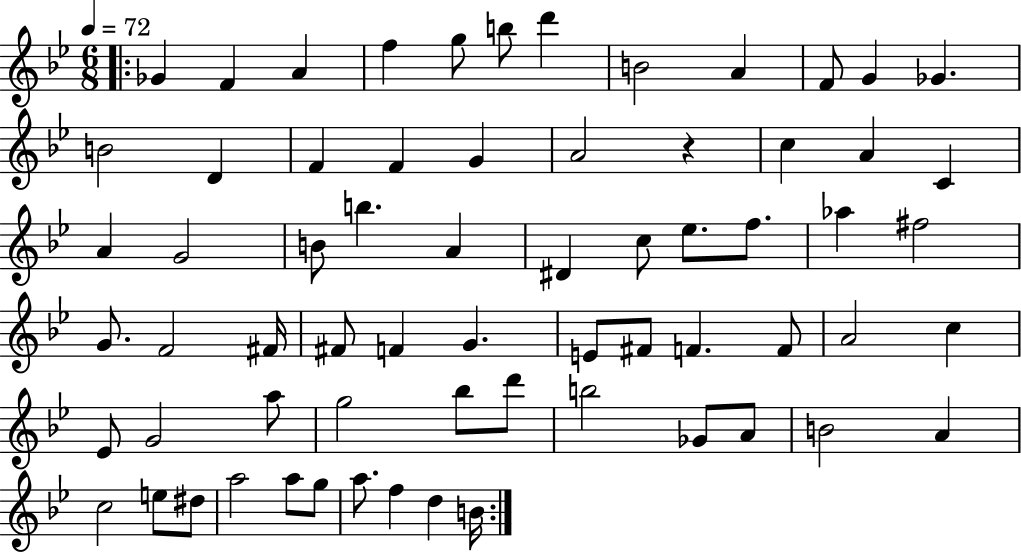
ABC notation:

X:1
T:
M:6/8
L:1/8
Q:1/4=72
K:Bb
|: _G2 F2 A2 | f2 g =b d'2 | =B4 A2 | F G2 _G3 |
=B4 D2 | F2 F2 G2 | A4 z2 | c2 A2 C2 |
A2 G4 | =B =b3 A2 | ^D2 c e3/2 f3/2 | _a2 ^f4 |
G3/2 F4 ^F/2 | ^F =F2 G3 | =E ^F =F3 =F | A4 c2 |
E G4 a | g4 b d' | =b4 _G A | =B4 A2 |
c4 =e ^d | a4 a g | a3/2 f2 d2 =B/2 :|